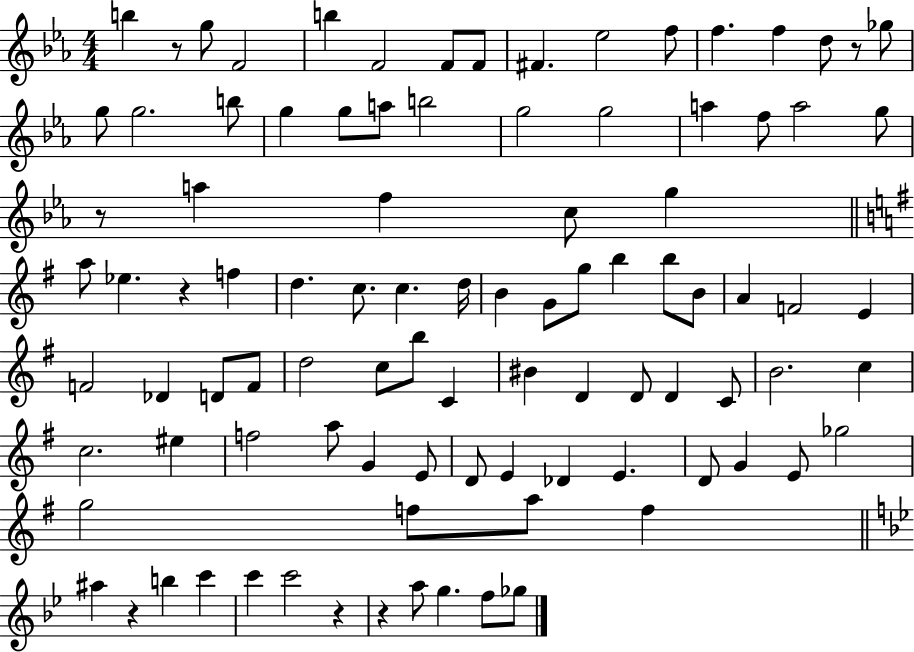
X:1
T:
M:4/4
L:1/8
K:Eb
=b2 z g F4 | =b2 F4 F F | ^F3 e4 =f | f3 f2 d z _g |
g g6 =b | g2 g =a =b4 | g4 g4 | =a2 f =a4 g |
z =a2 f2 c g2 ||
K:G
a _e3 z2 =f2 | d3 c3/2 c3 d/2 | B2 G g b2 b B | A2 =F4 E2 |
=F4 _D2 =D =F | d4 c b C2 | ^B2 D2 D D2 C | B6 c2 |
c6 ^e2 | =f4 a G2 E | D E2 _D2 E3 | D G2 E _g4 |
g4 =f a =f2 ||
K:Gm
^a2 z2 =b2 c'2 | c'2 c'4 z2 | z2 a g3 f _g |]